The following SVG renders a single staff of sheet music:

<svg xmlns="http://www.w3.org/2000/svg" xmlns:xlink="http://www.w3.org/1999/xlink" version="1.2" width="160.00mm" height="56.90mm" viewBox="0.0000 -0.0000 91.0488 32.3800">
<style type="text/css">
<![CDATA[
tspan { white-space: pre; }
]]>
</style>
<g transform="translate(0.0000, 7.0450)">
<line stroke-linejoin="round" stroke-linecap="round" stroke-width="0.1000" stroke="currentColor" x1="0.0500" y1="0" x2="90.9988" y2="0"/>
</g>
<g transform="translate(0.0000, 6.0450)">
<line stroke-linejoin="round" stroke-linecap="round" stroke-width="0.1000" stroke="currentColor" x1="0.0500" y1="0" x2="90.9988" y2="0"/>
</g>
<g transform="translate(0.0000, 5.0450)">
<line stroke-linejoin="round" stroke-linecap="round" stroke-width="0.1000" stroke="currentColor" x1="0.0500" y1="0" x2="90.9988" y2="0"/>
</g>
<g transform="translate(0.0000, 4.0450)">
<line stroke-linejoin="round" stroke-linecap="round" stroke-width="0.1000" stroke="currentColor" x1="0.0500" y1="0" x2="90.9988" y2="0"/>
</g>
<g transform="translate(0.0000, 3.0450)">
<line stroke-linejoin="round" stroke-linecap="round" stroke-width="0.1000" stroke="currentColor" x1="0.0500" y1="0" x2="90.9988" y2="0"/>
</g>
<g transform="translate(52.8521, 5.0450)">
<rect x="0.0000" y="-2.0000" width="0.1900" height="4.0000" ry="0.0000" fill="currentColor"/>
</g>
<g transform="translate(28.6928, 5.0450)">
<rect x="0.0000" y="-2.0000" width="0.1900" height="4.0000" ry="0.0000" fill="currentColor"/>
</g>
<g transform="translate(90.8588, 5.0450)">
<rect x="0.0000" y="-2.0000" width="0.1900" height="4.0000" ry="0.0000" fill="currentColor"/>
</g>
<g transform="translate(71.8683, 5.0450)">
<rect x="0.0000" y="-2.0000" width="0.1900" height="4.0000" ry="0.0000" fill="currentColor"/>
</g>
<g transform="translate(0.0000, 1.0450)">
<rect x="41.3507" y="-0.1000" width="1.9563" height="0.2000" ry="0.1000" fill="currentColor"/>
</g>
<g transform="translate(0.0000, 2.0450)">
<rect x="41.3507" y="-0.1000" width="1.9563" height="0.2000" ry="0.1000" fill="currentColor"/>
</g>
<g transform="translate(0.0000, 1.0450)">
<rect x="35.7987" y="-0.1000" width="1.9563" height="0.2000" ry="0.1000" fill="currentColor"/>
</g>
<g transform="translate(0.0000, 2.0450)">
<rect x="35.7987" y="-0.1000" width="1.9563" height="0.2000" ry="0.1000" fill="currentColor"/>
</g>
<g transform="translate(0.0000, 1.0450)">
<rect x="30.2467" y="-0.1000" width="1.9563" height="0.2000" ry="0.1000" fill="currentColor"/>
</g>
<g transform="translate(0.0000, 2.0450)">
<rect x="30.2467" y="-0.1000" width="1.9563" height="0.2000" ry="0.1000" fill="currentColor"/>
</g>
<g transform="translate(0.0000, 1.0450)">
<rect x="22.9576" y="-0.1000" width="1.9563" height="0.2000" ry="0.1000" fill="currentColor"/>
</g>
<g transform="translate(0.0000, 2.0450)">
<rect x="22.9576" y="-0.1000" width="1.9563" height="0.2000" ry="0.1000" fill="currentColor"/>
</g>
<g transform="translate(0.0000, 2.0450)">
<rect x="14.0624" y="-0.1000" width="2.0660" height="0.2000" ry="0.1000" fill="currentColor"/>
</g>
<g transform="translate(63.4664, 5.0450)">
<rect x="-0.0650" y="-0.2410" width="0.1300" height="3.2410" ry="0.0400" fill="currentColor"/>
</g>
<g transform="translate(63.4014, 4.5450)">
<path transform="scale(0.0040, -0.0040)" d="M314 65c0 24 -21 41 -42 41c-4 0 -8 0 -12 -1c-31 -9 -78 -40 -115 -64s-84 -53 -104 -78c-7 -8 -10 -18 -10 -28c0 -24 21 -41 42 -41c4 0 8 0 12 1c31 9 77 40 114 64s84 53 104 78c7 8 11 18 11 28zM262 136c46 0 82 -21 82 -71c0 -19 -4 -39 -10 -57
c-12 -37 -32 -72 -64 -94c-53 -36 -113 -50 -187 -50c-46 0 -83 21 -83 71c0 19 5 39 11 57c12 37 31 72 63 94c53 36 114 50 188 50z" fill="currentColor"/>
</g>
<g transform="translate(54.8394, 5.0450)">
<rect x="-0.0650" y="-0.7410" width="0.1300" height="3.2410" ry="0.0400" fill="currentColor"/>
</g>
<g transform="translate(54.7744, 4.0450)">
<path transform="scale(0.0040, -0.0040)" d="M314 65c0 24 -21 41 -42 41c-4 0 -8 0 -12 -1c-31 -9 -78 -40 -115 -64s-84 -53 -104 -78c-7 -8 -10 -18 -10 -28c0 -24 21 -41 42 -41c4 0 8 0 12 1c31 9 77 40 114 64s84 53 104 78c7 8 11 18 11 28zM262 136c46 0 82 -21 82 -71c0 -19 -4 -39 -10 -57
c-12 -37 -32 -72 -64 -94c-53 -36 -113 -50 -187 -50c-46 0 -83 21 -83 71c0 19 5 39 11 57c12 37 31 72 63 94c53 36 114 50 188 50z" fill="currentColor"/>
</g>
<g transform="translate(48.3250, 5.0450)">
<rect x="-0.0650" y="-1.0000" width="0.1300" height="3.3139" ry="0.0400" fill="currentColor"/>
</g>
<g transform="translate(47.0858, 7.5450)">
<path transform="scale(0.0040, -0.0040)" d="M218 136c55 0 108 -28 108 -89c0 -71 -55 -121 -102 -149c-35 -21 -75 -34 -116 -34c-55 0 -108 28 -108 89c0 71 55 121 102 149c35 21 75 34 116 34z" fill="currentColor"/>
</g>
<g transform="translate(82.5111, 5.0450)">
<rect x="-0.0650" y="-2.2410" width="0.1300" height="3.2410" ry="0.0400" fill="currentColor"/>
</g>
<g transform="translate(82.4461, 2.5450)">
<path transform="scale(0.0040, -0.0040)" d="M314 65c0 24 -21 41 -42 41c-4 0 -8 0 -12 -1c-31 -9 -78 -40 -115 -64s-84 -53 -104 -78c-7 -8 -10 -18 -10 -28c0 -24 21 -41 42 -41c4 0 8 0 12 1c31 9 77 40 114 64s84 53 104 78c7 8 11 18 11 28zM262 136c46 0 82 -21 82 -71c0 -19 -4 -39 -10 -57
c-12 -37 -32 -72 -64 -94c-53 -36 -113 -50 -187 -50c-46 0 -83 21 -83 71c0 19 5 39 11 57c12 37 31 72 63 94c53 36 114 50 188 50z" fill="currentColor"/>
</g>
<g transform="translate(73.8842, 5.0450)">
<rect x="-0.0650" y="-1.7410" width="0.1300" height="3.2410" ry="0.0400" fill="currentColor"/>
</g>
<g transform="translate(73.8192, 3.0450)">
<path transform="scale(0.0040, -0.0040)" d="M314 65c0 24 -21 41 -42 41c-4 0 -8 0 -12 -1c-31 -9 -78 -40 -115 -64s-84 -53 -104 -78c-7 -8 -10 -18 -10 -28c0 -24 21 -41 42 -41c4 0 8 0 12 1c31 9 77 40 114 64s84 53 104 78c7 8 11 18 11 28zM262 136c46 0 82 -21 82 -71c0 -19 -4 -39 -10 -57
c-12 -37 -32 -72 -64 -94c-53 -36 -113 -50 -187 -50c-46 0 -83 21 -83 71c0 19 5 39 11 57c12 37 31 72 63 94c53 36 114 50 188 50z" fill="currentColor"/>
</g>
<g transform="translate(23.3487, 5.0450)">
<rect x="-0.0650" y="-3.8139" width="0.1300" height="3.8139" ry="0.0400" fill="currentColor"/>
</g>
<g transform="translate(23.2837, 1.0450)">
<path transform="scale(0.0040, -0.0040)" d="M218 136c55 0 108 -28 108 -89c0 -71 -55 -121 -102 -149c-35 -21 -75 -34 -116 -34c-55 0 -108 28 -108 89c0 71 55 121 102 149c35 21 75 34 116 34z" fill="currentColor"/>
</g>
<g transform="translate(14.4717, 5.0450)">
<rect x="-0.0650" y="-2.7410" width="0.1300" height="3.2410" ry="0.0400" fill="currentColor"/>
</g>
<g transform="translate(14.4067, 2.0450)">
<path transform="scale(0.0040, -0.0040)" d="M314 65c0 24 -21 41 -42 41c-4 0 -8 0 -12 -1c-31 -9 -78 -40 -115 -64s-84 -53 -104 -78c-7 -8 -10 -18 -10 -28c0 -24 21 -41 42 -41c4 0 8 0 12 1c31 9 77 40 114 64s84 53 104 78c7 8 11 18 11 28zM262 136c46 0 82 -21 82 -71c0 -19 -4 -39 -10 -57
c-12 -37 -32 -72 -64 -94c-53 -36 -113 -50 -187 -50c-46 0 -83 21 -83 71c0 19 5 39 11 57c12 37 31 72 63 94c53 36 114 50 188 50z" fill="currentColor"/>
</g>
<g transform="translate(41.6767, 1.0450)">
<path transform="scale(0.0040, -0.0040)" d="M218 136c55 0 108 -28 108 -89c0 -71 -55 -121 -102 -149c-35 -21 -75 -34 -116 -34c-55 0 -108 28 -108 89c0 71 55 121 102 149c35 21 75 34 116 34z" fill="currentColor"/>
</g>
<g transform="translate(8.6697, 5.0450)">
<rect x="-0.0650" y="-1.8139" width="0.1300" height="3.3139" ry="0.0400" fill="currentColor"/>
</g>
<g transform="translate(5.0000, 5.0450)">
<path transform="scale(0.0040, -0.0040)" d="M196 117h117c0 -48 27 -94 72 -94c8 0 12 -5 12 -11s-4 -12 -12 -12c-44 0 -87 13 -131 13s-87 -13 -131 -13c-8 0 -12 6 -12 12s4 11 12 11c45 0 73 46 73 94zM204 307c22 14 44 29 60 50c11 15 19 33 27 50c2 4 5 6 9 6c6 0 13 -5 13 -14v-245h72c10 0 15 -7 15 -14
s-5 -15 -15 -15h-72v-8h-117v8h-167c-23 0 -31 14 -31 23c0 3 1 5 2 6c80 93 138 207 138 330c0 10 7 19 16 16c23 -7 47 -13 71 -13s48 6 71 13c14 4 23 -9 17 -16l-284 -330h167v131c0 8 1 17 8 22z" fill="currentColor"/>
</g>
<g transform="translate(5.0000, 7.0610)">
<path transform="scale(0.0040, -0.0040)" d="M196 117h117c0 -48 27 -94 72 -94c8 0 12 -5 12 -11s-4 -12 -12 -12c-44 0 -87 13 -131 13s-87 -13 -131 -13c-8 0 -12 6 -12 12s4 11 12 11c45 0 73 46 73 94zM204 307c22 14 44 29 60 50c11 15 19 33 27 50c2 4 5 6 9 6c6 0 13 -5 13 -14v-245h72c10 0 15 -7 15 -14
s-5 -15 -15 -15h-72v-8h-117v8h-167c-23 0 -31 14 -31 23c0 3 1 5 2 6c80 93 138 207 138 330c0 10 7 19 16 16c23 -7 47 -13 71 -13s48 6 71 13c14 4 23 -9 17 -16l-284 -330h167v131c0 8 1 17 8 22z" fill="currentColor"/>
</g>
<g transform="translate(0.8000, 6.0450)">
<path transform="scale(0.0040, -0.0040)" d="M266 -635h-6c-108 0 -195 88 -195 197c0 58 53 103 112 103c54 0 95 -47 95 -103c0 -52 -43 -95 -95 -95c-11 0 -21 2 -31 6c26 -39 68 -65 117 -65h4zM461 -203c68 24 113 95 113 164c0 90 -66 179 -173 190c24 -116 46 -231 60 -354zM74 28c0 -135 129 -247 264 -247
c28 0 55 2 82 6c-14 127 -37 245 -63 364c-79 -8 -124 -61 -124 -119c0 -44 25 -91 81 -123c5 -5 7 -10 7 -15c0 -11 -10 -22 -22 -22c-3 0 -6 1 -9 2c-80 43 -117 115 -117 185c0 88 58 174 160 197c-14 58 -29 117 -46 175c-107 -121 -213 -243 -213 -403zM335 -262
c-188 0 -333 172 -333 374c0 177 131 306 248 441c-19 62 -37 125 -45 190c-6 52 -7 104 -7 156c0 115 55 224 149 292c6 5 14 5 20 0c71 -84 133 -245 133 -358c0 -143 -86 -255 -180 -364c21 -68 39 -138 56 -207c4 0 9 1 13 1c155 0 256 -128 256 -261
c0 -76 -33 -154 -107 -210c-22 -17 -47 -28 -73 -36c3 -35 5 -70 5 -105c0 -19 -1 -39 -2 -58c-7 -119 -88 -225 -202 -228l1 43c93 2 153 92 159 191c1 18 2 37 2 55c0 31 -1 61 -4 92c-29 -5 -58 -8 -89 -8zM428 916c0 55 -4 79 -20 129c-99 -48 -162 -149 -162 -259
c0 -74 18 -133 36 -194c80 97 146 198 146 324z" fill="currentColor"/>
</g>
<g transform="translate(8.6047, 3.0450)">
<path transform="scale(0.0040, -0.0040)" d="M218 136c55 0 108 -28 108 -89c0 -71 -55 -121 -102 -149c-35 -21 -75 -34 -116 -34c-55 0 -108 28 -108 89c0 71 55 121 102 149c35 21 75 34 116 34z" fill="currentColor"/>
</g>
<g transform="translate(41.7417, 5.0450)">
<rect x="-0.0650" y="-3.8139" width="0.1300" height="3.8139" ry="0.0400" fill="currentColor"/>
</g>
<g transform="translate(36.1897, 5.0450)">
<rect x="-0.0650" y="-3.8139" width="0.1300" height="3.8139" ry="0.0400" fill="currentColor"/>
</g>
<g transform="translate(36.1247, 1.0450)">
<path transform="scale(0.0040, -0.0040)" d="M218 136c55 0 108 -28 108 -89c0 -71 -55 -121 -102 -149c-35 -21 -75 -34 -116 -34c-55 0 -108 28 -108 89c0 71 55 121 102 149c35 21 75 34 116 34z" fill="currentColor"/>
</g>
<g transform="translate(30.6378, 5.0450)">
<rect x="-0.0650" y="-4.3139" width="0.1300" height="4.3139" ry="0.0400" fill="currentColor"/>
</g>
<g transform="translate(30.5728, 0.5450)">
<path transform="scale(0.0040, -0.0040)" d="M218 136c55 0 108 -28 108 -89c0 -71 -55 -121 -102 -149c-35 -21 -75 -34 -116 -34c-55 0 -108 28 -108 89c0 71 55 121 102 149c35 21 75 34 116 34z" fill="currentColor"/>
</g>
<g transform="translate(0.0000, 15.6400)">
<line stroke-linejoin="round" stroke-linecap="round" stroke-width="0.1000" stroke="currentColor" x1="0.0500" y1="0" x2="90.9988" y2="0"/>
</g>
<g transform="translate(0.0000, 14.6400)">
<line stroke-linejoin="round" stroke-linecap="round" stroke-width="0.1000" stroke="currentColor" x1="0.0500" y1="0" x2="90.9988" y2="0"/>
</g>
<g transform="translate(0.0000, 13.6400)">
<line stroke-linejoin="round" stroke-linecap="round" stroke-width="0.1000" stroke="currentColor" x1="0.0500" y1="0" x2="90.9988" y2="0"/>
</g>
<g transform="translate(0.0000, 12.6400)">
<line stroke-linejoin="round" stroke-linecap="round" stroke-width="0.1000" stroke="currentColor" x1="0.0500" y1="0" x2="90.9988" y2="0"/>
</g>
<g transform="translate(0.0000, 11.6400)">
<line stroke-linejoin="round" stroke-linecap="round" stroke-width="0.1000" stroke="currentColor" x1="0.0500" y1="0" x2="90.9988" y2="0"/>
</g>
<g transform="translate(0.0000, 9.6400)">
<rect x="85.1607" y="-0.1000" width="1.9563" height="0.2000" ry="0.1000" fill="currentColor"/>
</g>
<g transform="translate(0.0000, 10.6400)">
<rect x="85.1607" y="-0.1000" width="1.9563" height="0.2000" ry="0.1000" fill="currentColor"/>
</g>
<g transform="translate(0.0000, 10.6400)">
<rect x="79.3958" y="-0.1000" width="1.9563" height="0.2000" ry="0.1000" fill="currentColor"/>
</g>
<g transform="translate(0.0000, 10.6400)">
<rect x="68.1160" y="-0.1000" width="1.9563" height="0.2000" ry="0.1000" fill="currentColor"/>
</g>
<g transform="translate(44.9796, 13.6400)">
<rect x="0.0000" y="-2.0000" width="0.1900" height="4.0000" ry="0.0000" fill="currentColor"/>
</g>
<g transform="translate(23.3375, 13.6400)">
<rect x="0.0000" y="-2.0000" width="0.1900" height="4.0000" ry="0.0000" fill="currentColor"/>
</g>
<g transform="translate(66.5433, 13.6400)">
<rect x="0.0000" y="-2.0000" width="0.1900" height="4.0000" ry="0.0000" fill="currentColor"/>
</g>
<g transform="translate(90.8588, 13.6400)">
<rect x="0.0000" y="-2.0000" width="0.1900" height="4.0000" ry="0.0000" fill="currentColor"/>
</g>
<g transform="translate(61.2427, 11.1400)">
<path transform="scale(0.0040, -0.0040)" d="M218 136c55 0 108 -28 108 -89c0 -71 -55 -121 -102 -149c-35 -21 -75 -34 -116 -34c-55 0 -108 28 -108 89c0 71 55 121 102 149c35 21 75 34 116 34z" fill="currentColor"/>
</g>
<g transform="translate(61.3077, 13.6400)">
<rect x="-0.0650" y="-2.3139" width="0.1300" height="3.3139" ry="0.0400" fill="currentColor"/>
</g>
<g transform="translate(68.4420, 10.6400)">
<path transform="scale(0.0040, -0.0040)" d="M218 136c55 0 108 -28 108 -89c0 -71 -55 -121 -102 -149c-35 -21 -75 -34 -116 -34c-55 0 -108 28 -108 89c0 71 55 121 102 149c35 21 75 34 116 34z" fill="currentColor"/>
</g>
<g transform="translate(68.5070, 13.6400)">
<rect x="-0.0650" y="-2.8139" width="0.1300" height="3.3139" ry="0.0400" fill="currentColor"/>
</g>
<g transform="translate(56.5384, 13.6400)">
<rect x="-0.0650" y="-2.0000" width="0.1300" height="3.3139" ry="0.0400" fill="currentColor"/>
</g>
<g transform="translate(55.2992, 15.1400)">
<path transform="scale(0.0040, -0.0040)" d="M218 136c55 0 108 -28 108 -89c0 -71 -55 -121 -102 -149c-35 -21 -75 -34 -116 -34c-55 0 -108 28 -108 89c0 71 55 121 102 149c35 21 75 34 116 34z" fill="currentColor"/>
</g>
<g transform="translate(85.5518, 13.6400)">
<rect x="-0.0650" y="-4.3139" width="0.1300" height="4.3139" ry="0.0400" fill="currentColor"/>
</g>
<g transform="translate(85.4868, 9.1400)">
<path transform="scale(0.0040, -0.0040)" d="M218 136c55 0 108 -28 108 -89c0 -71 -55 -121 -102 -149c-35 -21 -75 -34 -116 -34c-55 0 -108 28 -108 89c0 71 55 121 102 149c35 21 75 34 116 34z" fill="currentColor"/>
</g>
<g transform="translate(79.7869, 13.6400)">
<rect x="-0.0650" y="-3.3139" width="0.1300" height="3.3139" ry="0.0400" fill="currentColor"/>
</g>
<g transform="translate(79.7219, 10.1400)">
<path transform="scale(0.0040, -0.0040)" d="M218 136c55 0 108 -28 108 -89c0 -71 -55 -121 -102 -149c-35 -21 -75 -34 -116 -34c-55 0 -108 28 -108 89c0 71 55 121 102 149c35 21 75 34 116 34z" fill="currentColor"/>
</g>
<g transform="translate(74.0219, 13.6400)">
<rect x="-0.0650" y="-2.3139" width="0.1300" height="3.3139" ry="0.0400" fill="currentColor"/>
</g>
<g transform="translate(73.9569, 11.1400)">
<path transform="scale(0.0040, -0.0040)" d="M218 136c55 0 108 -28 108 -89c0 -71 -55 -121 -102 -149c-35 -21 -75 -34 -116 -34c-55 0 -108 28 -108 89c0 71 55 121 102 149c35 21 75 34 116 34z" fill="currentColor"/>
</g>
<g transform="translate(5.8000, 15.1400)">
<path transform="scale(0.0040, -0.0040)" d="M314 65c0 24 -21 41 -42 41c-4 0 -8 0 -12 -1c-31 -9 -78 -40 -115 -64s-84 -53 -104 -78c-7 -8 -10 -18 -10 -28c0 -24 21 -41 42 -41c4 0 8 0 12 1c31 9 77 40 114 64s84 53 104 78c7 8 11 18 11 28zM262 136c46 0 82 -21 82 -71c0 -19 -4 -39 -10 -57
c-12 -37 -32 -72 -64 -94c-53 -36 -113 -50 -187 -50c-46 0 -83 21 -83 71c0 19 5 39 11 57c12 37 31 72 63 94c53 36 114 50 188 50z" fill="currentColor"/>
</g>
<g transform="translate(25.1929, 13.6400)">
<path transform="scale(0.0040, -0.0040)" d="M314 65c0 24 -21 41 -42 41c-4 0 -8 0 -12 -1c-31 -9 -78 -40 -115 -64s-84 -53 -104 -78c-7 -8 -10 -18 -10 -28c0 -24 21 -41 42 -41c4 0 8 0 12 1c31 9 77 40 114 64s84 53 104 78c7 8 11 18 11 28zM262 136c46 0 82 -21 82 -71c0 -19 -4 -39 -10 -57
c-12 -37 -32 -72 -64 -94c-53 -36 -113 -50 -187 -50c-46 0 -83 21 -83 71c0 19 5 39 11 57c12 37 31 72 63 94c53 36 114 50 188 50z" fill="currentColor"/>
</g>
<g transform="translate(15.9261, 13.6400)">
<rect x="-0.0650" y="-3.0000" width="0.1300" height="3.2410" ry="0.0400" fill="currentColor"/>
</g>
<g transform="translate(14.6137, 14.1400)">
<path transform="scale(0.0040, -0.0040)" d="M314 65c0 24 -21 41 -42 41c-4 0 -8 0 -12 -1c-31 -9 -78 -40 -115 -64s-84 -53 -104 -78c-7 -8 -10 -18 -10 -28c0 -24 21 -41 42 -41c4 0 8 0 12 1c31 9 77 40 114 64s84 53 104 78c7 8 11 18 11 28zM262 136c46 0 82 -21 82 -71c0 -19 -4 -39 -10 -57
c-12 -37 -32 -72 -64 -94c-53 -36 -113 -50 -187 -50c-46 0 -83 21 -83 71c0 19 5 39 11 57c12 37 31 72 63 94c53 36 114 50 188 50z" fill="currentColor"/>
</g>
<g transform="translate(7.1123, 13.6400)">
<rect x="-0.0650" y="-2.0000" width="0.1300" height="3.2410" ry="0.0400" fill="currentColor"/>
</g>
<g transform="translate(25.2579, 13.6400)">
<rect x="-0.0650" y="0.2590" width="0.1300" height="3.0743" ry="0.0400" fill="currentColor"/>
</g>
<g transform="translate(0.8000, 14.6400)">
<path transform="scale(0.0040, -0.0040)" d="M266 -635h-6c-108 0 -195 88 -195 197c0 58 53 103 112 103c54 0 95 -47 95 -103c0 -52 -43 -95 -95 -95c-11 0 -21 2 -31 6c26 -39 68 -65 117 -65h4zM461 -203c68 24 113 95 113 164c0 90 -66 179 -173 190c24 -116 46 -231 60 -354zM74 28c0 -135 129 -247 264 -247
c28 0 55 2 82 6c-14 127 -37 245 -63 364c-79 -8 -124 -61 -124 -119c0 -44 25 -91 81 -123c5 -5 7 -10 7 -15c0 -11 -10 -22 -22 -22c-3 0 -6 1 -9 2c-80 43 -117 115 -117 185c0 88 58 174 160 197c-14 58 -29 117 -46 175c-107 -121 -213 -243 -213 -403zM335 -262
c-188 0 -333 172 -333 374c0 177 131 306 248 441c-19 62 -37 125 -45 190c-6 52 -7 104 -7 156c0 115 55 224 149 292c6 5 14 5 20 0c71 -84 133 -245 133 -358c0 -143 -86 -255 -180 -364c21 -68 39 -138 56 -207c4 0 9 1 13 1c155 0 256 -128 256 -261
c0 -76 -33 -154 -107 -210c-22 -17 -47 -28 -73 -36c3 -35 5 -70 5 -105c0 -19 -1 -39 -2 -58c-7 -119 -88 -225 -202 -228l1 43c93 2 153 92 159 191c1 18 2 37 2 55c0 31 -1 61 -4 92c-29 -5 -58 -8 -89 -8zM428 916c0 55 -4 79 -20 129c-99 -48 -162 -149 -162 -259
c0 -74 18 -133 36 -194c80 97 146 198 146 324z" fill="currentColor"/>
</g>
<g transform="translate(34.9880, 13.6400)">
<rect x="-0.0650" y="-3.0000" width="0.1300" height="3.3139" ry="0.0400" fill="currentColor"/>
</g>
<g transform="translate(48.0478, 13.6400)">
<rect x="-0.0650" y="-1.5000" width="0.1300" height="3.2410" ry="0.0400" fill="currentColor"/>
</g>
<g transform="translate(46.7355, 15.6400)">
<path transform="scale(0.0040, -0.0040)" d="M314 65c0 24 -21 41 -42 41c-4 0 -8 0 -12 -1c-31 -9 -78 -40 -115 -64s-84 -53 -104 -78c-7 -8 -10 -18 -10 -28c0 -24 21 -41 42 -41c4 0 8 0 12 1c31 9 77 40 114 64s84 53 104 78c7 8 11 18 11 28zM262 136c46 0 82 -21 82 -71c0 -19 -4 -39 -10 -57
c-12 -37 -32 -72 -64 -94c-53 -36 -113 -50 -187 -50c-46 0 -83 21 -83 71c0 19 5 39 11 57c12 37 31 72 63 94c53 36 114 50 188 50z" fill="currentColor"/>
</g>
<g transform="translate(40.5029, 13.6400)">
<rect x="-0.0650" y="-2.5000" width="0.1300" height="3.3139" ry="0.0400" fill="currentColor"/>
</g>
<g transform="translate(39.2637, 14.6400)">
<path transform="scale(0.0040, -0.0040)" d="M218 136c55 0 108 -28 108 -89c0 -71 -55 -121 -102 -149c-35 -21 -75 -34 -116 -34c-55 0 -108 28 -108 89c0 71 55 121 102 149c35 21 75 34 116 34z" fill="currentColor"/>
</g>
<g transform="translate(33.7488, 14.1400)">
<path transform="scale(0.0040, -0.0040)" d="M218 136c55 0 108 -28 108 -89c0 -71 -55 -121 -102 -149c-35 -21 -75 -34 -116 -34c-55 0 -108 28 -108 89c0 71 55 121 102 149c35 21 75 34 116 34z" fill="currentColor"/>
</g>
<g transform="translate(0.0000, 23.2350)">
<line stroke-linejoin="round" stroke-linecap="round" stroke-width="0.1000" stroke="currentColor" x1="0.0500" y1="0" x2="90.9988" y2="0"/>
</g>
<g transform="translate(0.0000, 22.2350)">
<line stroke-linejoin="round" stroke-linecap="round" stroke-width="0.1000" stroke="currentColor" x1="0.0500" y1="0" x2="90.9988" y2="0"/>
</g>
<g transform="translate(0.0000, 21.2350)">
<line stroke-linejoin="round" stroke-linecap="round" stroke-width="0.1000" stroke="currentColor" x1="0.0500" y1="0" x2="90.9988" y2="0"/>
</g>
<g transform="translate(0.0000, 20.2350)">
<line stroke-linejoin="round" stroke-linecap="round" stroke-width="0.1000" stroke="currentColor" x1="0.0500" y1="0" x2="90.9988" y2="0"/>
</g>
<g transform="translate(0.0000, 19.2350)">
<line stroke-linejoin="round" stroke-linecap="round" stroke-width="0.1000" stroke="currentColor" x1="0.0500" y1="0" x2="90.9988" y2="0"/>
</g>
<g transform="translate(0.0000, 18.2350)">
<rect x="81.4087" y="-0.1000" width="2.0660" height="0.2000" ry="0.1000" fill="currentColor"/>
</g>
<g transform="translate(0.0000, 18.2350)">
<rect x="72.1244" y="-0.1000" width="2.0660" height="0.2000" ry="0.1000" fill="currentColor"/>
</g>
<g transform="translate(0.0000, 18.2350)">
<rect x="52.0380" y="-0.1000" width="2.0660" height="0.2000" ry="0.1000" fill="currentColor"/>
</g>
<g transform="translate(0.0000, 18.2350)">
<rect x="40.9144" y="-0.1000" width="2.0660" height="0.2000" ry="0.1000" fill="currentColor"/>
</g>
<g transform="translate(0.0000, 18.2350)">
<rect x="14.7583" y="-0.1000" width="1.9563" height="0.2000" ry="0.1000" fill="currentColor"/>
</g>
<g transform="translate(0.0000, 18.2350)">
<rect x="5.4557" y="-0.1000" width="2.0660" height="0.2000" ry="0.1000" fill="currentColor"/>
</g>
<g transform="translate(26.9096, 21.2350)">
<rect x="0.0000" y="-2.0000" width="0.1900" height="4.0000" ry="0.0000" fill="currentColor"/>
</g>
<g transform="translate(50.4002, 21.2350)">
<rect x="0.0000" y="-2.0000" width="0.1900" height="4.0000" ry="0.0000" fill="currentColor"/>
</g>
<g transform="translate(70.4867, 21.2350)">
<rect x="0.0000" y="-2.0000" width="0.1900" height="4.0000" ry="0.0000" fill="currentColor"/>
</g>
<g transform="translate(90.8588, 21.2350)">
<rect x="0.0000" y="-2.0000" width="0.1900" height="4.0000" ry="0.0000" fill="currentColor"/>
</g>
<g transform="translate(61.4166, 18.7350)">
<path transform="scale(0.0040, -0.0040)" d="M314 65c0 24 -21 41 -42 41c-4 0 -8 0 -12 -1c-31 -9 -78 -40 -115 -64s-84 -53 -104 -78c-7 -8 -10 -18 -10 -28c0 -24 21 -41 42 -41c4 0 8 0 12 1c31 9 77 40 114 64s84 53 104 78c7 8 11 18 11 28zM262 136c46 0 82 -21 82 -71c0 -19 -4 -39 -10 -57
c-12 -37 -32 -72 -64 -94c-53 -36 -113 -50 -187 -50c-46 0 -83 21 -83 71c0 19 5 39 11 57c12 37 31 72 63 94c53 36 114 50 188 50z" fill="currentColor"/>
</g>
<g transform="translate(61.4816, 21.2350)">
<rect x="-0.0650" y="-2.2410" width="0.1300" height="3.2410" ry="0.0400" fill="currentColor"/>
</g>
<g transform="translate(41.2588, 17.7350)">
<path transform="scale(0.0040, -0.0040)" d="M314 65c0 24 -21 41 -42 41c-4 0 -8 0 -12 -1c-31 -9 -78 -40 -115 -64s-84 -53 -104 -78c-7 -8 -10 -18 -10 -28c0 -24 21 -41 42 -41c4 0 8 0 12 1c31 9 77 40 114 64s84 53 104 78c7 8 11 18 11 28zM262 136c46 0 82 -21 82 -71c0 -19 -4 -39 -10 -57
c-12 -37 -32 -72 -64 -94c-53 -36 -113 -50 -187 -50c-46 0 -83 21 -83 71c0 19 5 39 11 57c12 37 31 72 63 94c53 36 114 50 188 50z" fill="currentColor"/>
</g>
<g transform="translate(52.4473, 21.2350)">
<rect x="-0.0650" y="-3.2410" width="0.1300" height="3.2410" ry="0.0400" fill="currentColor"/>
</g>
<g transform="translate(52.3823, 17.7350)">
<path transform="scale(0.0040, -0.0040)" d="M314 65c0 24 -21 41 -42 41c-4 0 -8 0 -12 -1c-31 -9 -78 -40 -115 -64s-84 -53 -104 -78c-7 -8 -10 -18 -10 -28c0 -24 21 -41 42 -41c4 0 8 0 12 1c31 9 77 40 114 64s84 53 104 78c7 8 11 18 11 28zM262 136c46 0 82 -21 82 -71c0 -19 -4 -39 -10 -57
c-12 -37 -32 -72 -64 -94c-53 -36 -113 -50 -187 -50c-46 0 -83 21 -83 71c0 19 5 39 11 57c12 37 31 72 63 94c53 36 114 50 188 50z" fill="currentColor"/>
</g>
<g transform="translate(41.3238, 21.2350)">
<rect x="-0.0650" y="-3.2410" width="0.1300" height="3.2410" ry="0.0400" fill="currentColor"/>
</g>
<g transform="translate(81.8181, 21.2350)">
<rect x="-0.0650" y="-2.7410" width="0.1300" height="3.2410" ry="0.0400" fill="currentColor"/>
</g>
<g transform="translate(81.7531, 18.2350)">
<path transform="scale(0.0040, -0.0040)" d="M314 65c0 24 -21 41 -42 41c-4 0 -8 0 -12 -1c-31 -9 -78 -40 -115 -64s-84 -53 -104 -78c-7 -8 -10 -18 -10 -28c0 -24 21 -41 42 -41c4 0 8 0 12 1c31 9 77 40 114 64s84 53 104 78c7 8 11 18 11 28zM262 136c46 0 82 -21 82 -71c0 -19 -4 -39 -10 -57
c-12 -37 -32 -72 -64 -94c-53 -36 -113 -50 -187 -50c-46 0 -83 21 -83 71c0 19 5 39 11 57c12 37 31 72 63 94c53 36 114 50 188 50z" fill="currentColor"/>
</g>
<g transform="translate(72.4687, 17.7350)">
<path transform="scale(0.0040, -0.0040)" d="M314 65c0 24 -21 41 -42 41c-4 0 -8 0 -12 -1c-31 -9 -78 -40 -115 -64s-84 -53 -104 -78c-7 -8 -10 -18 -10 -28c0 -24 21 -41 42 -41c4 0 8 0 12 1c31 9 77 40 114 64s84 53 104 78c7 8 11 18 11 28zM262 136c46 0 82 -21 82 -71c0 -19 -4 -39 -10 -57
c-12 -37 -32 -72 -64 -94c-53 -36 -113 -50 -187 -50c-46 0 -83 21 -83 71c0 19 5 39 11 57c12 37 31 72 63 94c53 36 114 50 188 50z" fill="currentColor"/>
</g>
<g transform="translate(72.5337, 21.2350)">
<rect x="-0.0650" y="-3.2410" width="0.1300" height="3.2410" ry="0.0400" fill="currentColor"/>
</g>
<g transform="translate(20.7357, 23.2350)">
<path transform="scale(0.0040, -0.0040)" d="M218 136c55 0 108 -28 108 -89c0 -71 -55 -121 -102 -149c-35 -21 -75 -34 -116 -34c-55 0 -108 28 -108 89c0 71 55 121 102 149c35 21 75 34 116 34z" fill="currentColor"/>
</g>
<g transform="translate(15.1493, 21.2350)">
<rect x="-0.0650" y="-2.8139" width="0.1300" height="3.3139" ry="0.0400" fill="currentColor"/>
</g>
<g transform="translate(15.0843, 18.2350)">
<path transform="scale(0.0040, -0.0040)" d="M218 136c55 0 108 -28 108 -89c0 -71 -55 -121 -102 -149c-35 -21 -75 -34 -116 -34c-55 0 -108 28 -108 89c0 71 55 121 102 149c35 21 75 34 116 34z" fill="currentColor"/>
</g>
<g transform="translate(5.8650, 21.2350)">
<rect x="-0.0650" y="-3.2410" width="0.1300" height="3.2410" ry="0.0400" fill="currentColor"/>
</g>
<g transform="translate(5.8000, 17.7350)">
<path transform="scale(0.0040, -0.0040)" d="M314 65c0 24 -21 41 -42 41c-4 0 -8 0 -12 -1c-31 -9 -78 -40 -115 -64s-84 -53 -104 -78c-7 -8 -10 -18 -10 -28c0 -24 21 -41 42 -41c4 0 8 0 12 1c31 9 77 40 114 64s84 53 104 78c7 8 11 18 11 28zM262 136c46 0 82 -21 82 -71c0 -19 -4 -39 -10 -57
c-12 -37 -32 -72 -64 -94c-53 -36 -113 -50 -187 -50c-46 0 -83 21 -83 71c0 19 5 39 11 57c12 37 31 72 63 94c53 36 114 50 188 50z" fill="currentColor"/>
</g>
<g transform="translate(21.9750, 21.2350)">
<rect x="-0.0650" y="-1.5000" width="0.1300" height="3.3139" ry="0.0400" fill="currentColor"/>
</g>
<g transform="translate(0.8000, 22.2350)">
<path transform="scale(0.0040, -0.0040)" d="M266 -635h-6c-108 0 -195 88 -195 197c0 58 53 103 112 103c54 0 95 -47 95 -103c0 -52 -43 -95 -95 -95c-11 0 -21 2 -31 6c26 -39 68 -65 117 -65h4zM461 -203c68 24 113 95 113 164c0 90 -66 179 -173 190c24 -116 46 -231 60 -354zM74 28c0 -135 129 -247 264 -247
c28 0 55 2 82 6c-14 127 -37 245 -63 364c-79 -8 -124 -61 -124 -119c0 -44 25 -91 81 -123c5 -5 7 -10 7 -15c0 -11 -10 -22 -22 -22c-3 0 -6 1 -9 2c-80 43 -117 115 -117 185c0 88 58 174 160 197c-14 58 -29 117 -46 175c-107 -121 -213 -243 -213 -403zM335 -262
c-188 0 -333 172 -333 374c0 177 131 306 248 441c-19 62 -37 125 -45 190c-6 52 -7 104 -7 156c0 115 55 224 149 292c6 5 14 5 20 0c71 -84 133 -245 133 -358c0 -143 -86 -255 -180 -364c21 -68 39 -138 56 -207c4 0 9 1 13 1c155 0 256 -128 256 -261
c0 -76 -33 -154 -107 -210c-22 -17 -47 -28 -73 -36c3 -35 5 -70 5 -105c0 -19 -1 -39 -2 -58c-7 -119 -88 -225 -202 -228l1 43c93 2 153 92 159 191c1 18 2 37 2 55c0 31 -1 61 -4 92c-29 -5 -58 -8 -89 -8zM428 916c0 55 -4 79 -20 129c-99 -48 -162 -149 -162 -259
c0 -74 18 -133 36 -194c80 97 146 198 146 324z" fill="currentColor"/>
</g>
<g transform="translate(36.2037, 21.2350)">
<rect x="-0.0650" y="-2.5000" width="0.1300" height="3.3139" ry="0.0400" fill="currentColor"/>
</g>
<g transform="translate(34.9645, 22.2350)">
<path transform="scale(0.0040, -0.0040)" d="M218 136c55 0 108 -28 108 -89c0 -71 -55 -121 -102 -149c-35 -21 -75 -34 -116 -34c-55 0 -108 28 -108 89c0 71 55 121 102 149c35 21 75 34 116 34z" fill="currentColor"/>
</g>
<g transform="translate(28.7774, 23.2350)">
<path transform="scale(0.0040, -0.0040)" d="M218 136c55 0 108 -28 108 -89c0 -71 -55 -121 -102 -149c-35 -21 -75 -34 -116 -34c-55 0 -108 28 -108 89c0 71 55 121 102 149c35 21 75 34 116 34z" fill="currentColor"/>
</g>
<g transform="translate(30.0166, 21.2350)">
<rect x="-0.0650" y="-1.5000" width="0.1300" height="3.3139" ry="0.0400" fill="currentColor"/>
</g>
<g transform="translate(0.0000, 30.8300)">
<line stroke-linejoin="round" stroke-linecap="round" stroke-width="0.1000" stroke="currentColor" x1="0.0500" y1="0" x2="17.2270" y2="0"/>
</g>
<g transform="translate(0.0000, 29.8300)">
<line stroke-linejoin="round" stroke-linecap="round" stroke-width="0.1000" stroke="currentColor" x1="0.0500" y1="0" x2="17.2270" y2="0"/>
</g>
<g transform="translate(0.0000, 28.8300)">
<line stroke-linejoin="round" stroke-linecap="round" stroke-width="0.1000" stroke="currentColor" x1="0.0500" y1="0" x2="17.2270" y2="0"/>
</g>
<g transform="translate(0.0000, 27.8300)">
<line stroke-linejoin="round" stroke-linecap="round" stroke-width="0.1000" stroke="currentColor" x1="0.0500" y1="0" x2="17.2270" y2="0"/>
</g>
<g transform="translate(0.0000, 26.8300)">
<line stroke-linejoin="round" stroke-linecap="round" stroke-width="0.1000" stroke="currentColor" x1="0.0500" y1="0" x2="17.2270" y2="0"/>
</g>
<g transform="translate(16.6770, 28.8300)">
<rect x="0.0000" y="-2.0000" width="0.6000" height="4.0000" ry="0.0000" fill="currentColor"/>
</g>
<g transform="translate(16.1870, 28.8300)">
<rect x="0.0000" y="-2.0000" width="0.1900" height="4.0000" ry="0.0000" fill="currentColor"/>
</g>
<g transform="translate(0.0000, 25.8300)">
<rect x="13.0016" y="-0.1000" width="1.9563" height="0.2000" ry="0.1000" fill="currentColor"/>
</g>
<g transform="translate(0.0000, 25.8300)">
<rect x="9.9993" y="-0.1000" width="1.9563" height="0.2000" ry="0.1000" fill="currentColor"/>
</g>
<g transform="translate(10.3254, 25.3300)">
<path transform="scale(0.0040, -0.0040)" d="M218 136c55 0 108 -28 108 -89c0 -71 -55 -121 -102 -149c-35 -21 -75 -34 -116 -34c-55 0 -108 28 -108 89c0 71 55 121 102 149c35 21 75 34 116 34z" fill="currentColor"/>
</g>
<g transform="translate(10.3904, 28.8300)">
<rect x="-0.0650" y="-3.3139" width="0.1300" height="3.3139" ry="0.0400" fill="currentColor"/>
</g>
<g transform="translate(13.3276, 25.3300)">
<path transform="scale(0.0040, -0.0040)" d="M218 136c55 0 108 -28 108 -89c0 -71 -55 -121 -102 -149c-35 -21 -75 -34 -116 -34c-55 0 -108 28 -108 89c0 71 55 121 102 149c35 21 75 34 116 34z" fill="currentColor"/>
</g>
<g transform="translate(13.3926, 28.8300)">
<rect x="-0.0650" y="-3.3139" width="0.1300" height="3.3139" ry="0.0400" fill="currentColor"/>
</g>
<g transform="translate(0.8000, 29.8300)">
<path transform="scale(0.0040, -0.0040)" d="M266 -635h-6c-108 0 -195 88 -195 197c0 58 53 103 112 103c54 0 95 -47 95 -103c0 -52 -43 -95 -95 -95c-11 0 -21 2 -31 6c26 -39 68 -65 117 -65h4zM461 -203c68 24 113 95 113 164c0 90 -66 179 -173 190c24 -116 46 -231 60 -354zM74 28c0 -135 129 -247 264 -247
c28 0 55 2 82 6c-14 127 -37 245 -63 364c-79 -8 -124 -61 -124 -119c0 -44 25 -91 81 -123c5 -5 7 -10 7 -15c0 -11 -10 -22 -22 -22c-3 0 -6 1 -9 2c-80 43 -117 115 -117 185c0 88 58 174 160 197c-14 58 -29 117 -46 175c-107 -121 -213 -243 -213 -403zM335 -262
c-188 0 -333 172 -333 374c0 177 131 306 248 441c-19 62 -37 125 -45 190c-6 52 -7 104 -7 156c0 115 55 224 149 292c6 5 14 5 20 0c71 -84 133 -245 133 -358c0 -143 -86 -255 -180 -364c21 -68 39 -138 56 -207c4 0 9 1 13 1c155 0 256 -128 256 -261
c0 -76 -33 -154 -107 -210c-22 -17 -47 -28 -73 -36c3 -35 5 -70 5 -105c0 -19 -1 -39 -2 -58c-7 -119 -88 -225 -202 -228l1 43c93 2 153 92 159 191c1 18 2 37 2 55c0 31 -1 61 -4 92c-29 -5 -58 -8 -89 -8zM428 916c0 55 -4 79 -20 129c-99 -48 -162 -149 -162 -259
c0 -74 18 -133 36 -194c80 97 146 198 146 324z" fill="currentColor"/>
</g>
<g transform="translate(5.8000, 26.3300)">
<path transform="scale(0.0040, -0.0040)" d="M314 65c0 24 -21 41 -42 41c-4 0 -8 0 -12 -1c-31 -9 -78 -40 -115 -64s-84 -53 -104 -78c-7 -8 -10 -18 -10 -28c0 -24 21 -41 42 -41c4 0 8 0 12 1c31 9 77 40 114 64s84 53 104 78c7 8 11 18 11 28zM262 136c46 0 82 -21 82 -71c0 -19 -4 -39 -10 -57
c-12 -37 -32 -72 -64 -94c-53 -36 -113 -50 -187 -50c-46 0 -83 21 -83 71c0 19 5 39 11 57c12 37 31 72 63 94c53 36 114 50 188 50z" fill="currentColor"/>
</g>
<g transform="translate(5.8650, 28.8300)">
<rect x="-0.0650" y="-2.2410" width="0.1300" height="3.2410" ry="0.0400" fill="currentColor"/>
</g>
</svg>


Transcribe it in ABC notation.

X:1
T:
M:4/4
L:1/8
K:C
f2 a4 c'2 | d'2 c'2 c'2 D2 | d4 c4 | f4 g4 |
F4 A4 | B4 A2 G2 | E4 F2 g2 | a2 g2 b2 d'2 |
b4 a2 E2 | E2 G2 b4 | b4 g4 | b4 a4 |
g4 b2 b2 |]